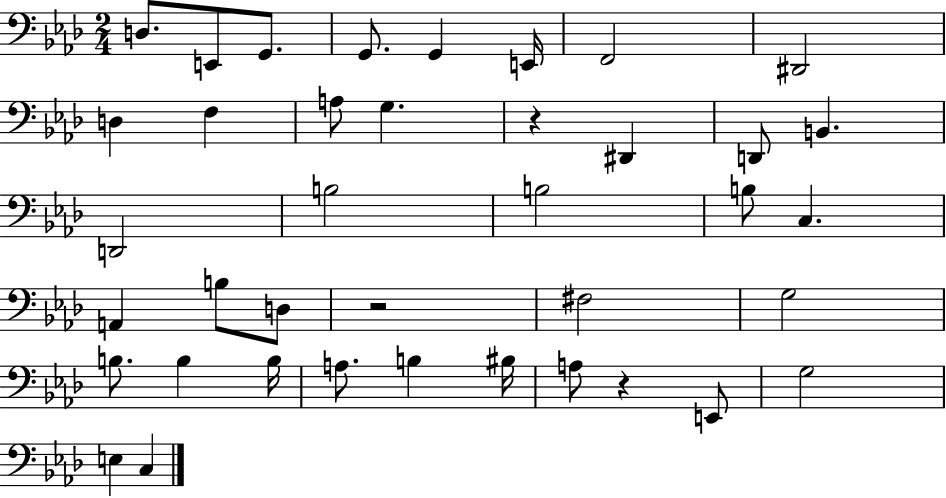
X:1
T:
M:2/4
L:1/8
K:Ab clef=bass
=D,3/2 =E,, G,,3/2 | G,,3/2 G,,2 =E,,/2 | F,,4 | ^D,,4 |
=D,2 F,2 | =A, G,3 | z2 ^D,,2 | =D,, =B,,3 |
=D,,4 | =B,4 | =B,4 | =B, C,3 |
=A,,2 =B, =D, | z4 | ^F,4 | G,4 |
=B,3/2 =B,2 =B,/2 | =A,3/2 =B,2 ^B,/2 | =A, z2 =E,, | G,4 |
=E,2 C,2 |]